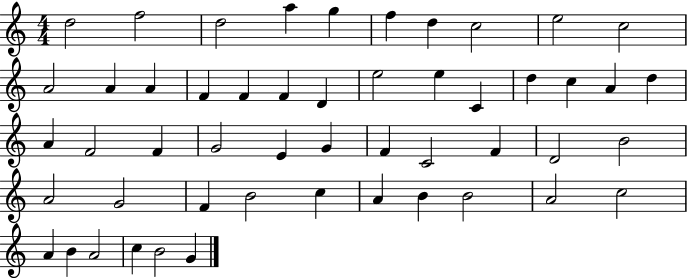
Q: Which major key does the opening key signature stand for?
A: C major